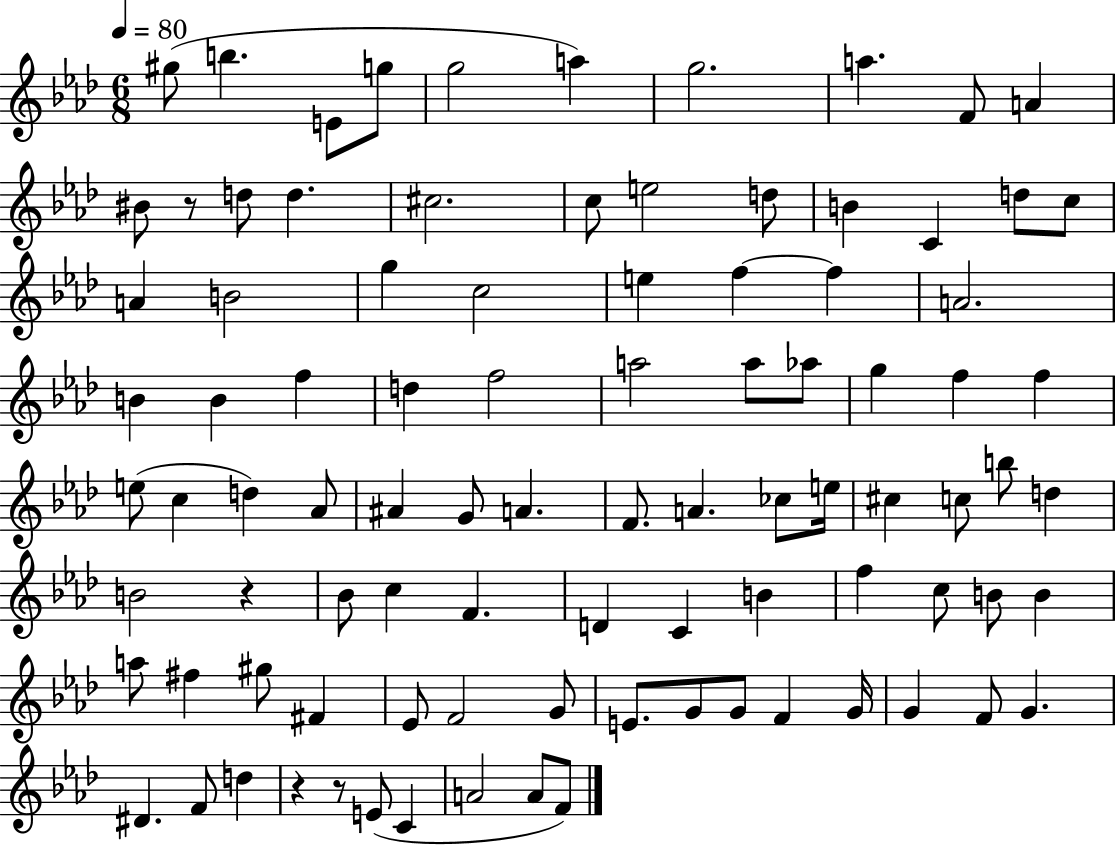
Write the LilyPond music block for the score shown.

{
  \clef treble
  \numericTimeSignature
  \time 6/8
  \key aes \major
  \tempo 4 = 80
  gis''8( b''4. e'8 g''8 | g''2 a''4) | g''2. | a''4. f'8 a'4 | \break bis'8 r8 d''8 d''4. | cis''2. | c''8 e''2 d''8 | b'4 c'4 d''8 c''8 | \break a'4 b'2 | g''4 c''2 | e''4 f''4~ f''4 | a'2. | \break b'4 b'4 f''4 | d''4 f''2 | a''2 a''8 aes''8 | g''4 f''4 f''4 | \break e''8( c''4 d''4) aes'8 | ais'4 g'8 a'4. | f'8. a'4. ces''8 e''16 | cis''4 c''8 b''8 d''4 | \break b'2 r4 | bes'8 c''4 f'4. | d'4 c'4 b'4 | f''4 c''8 b'8 b'4 | \break a''8 fis''4 gis''8 fis'4 | ees'8 f'2 g'8 | e'8. g'8 g'8 f'4 g'16 | g'4 f'8 g'4. | \break dis'4. f'8 d''4 | r4 r8 e'8( c'4 | a'2 a'8 f'8) | \bar "|."
}